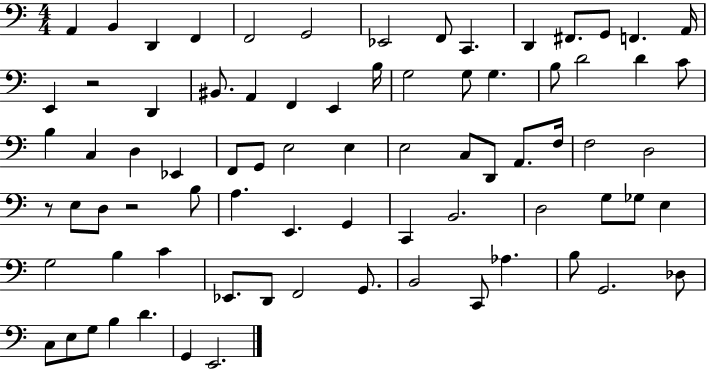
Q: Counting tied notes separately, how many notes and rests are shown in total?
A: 78